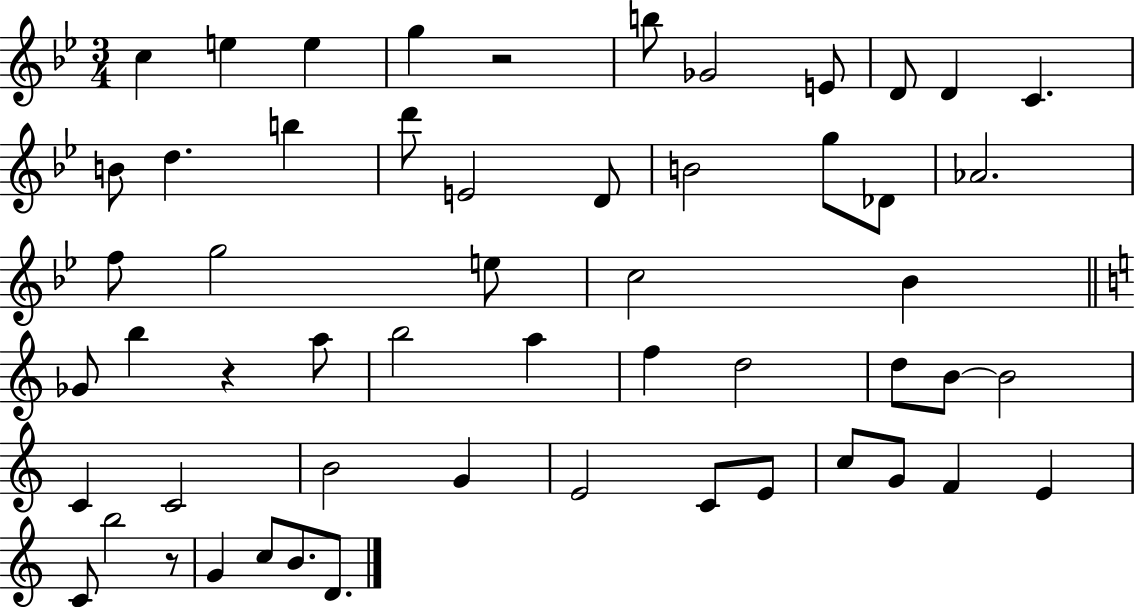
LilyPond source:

{
  \clef treble
  \numericTimeSignature
  \time 3/4
  \key bes \major
  c''4 e''4 e''4 | g''4 r2 | b''8 ges'2 e'8 | d'8 d'4 c'4. | \break b'8 d''4. b''4 | d'''8 e'2 d'8 | b'2 g''8 des'8 | aes'2. | \break f''8 g''2 e''8 | c''2 bes'4 | \bar "||" \break \key a \minor ges'8 b''4 r4 a''8 | b''2 a''4 | f''4 d''2 | d''8 b'8~ b'2 | \break c'4 c'2 | b'2 g'4 | e'2 c'8 e'8 | c''8 g'8 f'4 e'4 | \break c'8 b''2 r8 | g'4 c''8 b'8. d'8. | \bar "|."
}